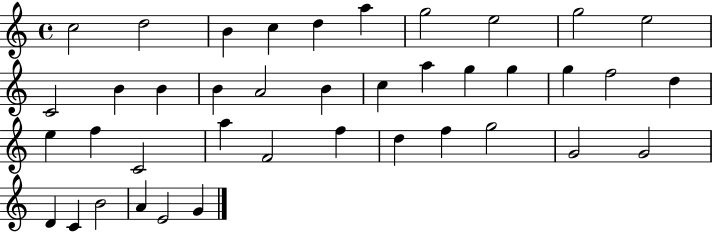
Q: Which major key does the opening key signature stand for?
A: C major